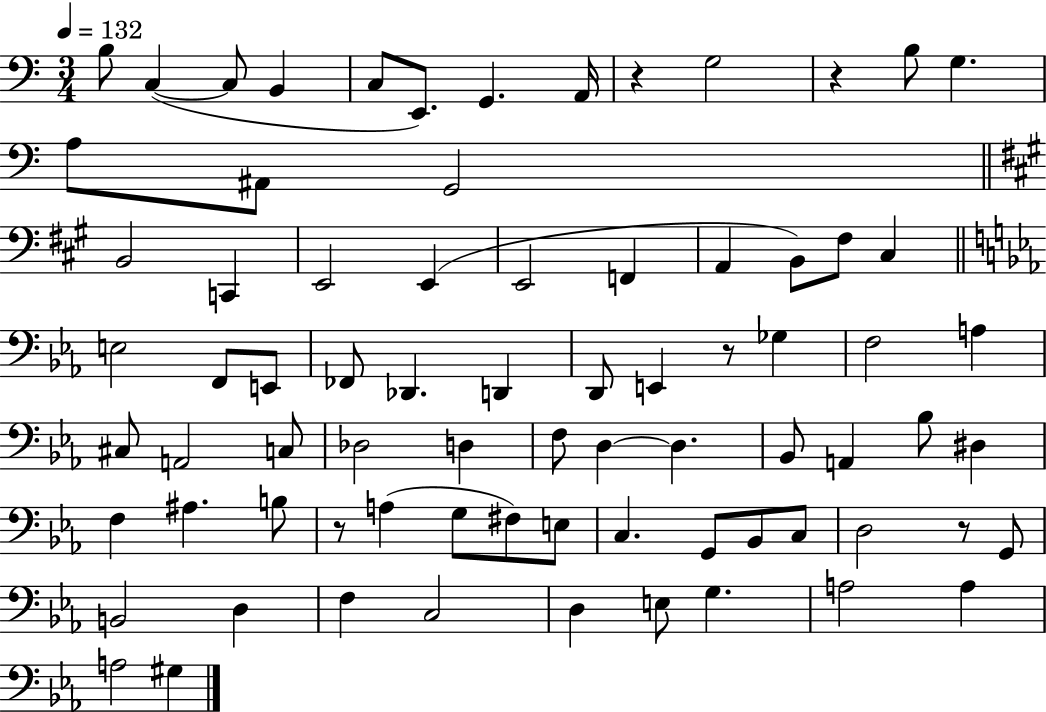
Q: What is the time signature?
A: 3/4